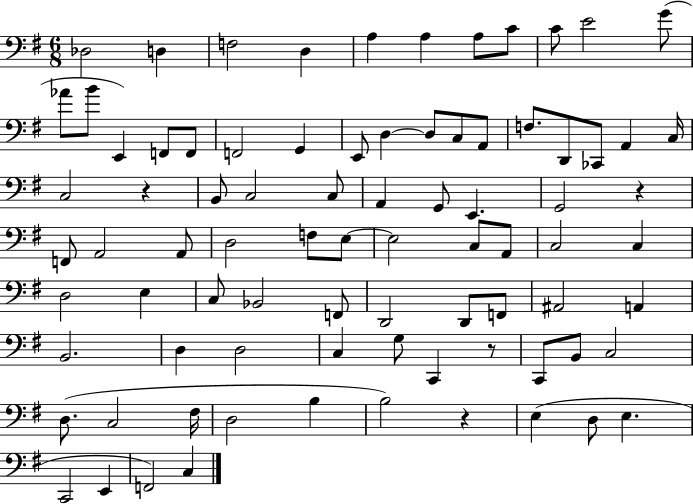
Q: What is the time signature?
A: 6/8